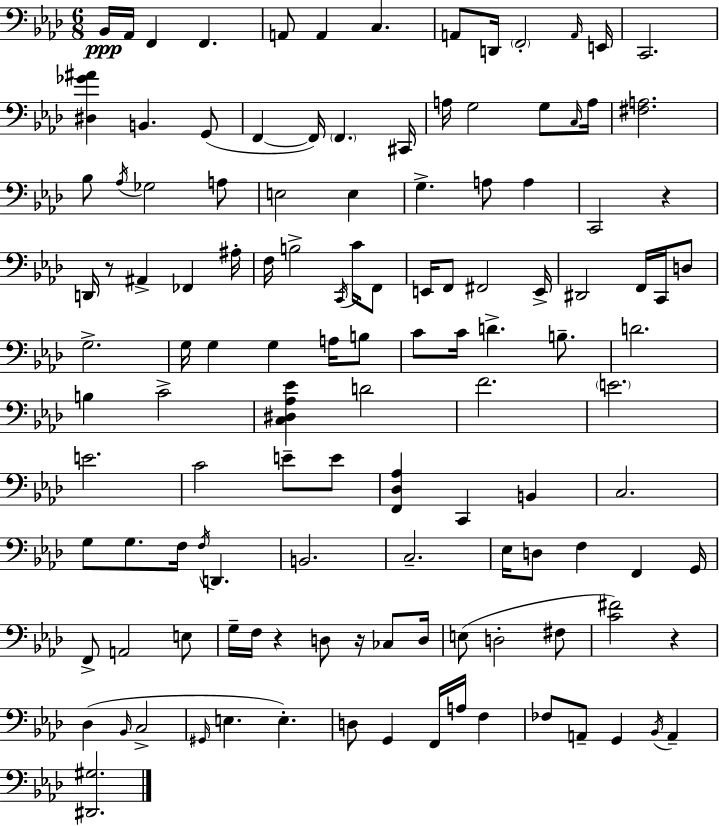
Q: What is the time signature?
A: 6/8